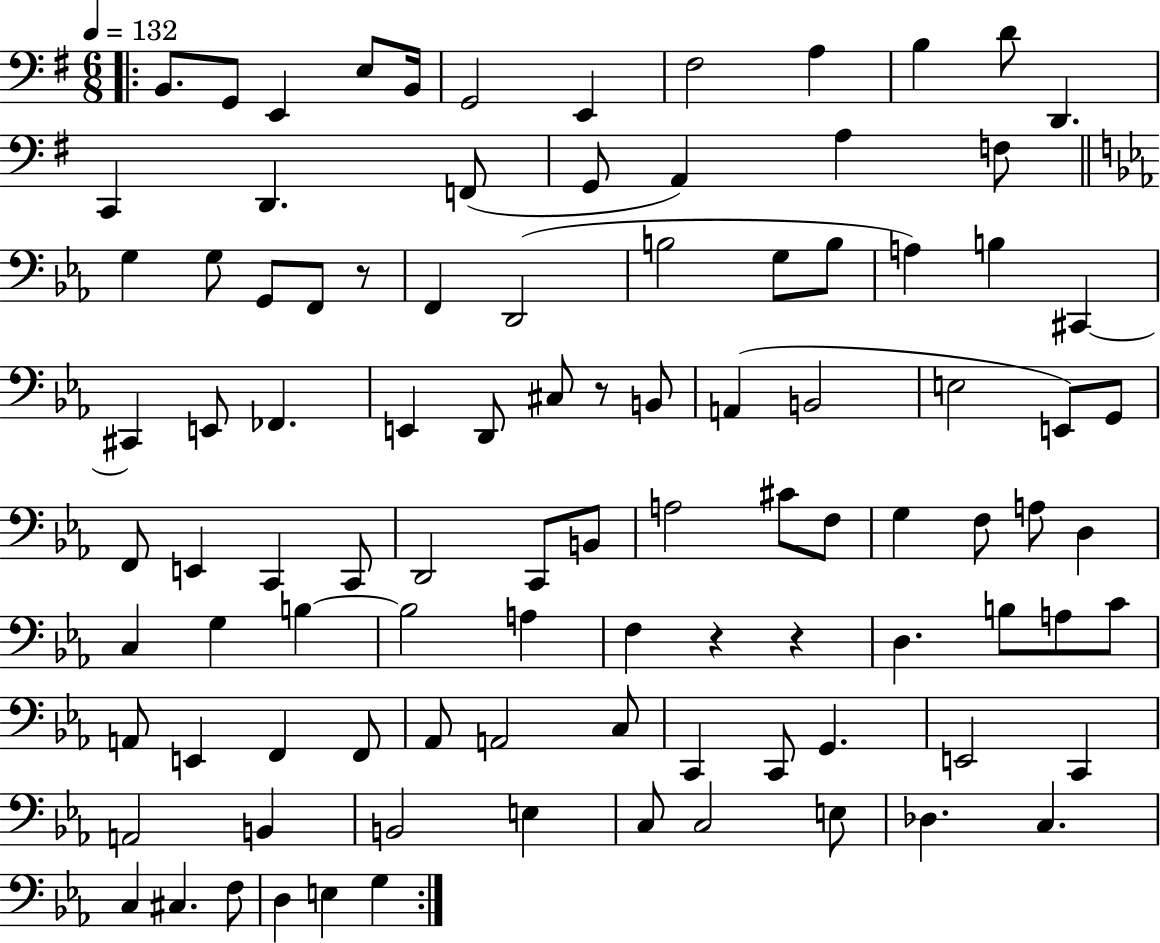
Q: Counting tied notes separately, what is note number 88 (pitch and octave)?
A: C3